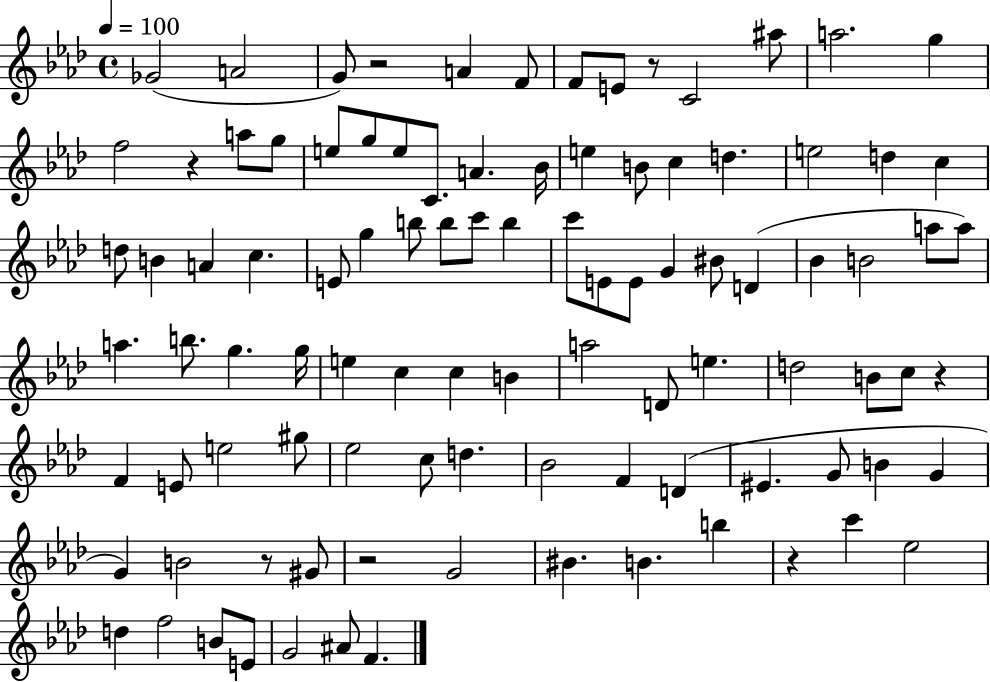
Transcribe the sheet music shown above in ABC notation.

X:1
T:
M:C
L:1/8
Q:1/4=100
K:Ab
(_G4 =A4 | G) z4 =A2 F | F =E z C4 ^a | =a6 g2 |
f4 z2 =a g | =e g =e C3/2 =A3 B/2 | =e2 =B c2 =d3 | =e4 =d2 c2 |
=d =B2 =A2 c3 | =E g2 =b =b c' =b2 | c' =E =E G2 ^B (=D2 | B2 =B4 =a =a) |
=a3 =b3/2 g3 g/2 | =e2 c2 c2 =B2 | =a4 =D =e3 | =d4 =B c z2 |
F2 =E =e4 ^g | e4 c =d3 | B4 F2 (=D2 | ^E3 G =B2 G2 |
G2) =B4 z ^G | z4 G4 | ^B3 =B3 =b2 | z2 c'2 e4 |
=d2 f4 =B =E | G4 ^A F3 |]